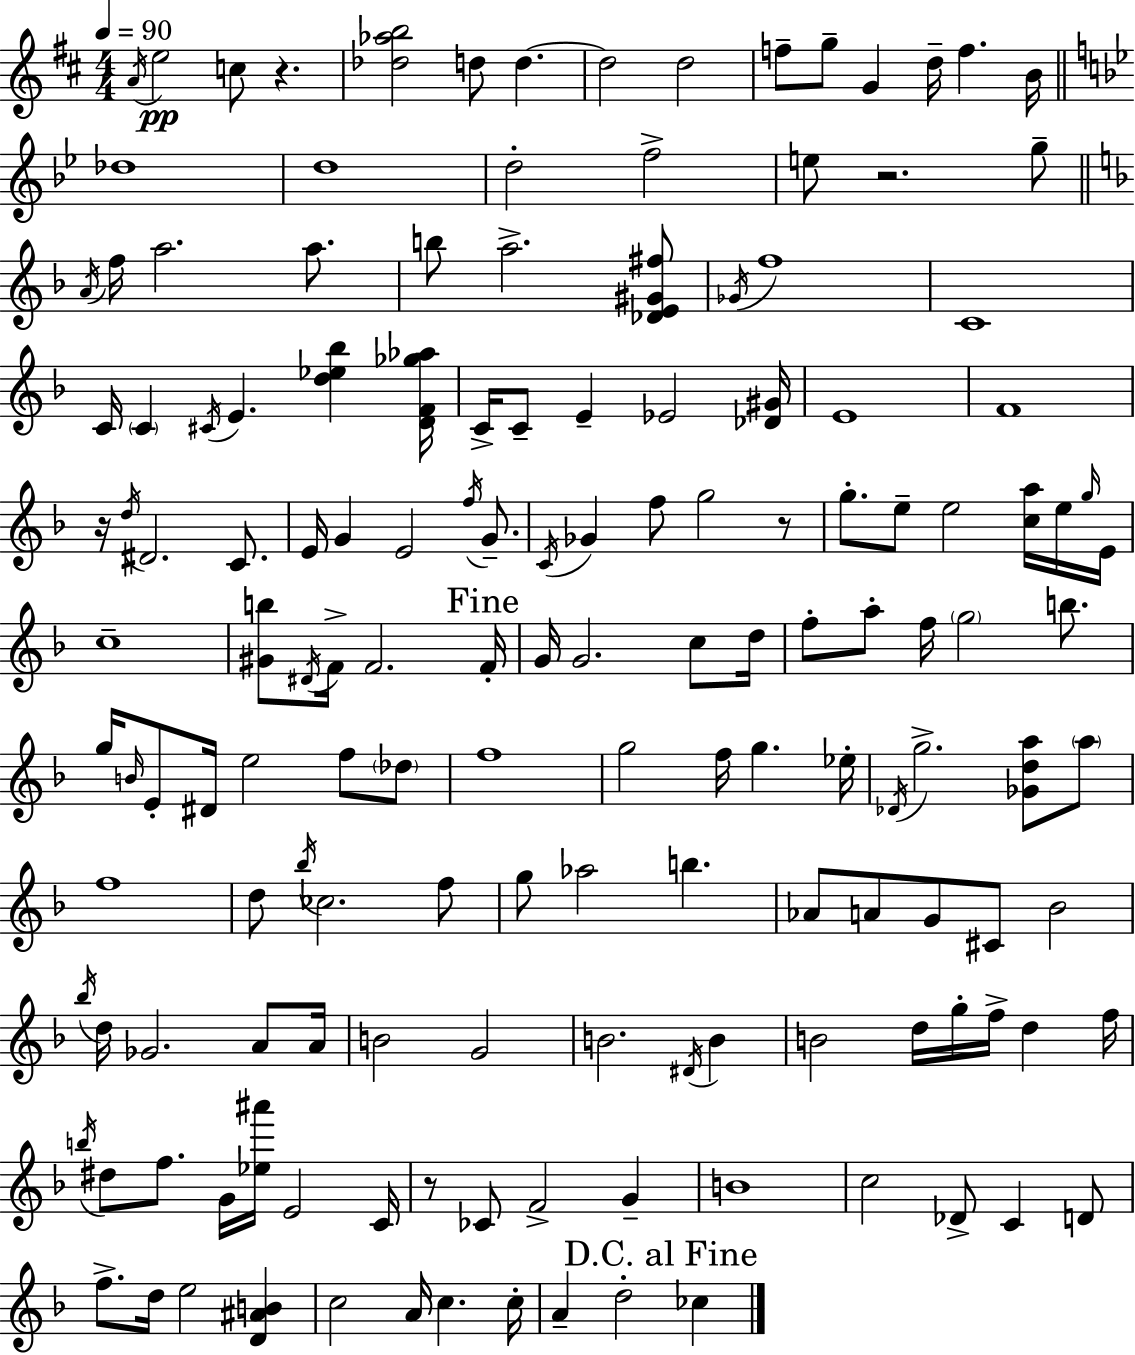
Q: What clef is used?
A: treble